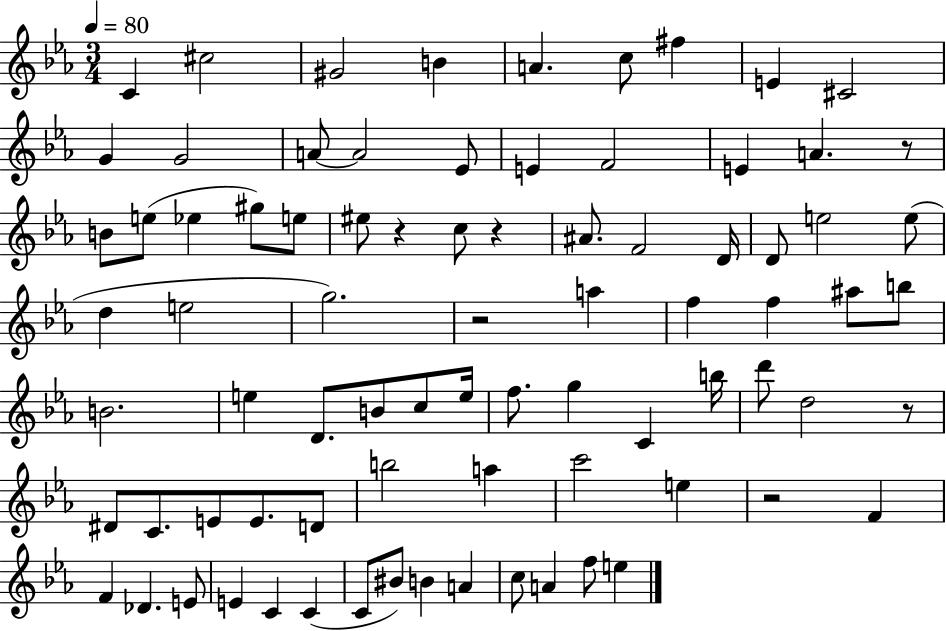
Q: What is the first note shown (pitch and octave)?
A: C4